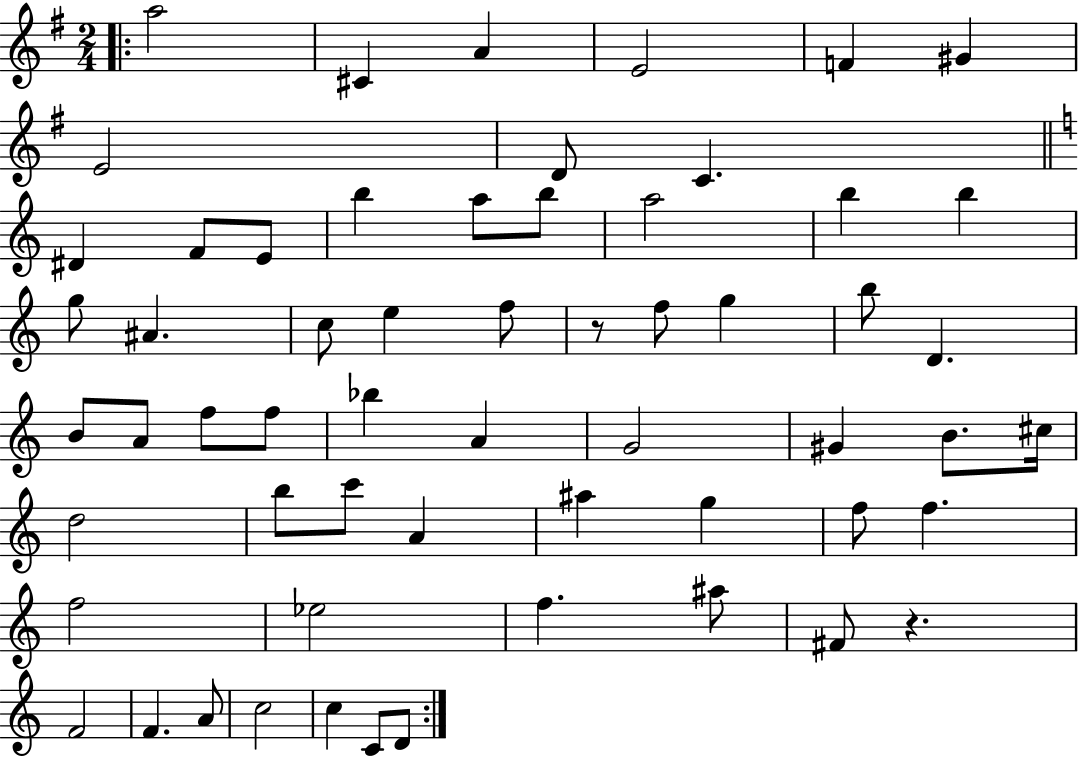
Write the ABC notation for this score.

X:1
T:
M:2/4
L:1/8
K:G
|: a4 | ^C2 A2 | E4 | =F2 ^G2 |
E4 | D C3 ||
K:C
^D2 F E | b2 a b | a4 | b2 b2 |
g ^A3 | c e2 f | z f g2 | b D3 |
B A f f | _b2 A2 | G4 | ^G2 B3/2 ^c/2 |
d4 | b c' A2 | ^a2 g2 | f f3 |
f4 | _e4 | f3 ^a | ^F z3 |
F4 | F3 A | c4 | c2 C D :|